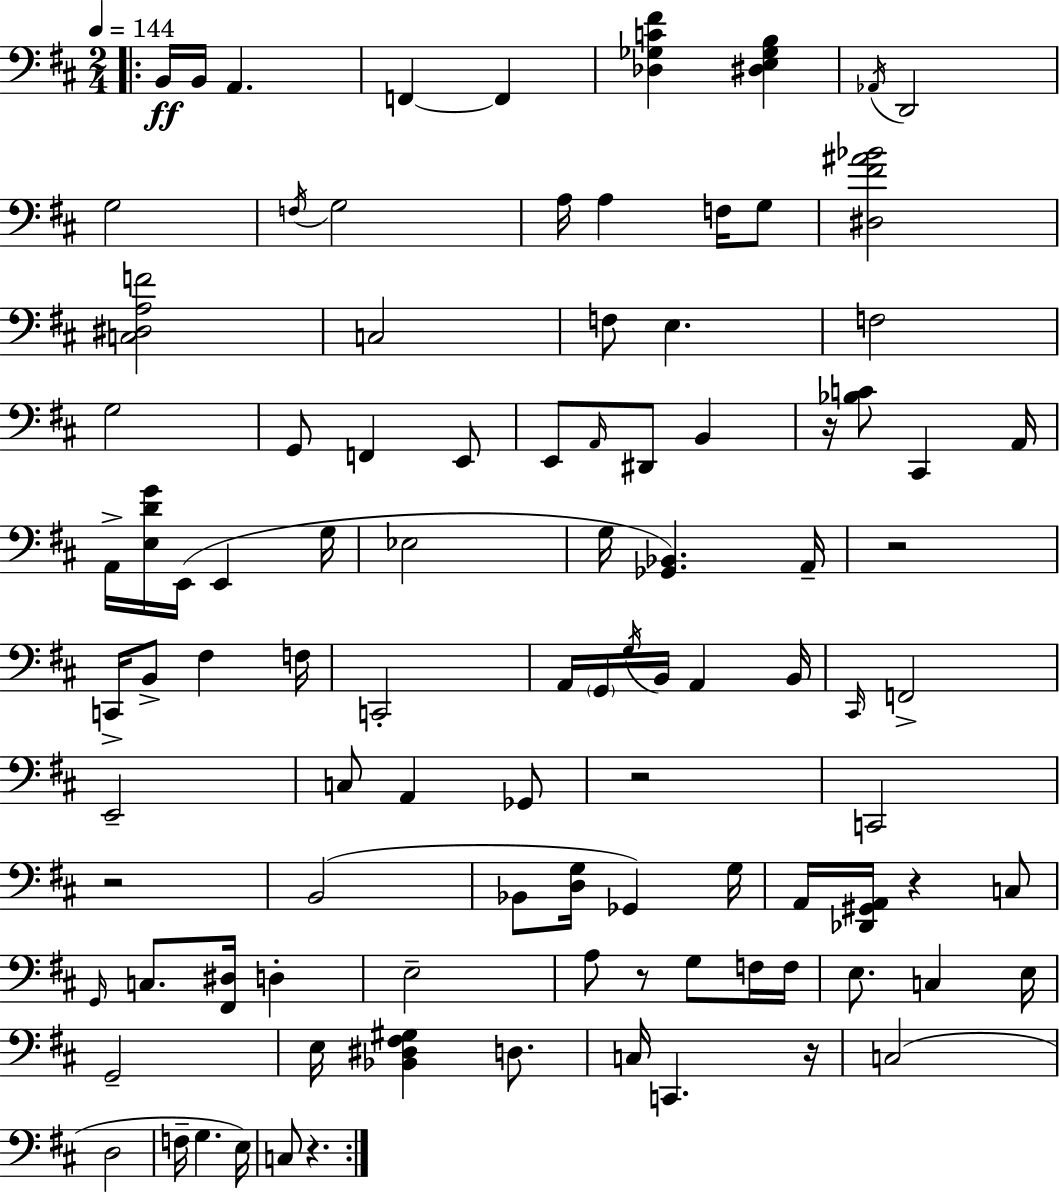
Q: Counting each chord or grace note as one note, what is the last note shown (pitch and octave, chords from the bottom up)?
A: C3